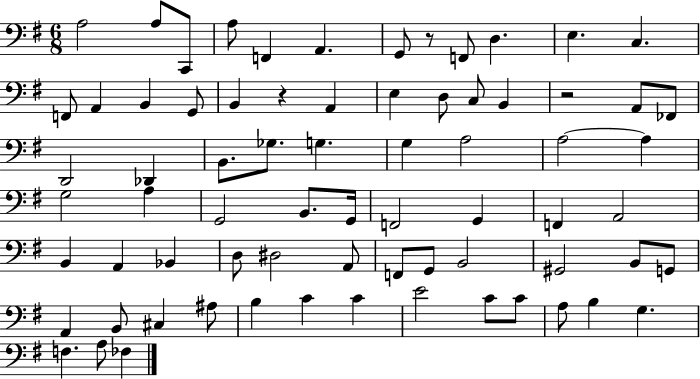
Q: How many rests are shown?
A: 3